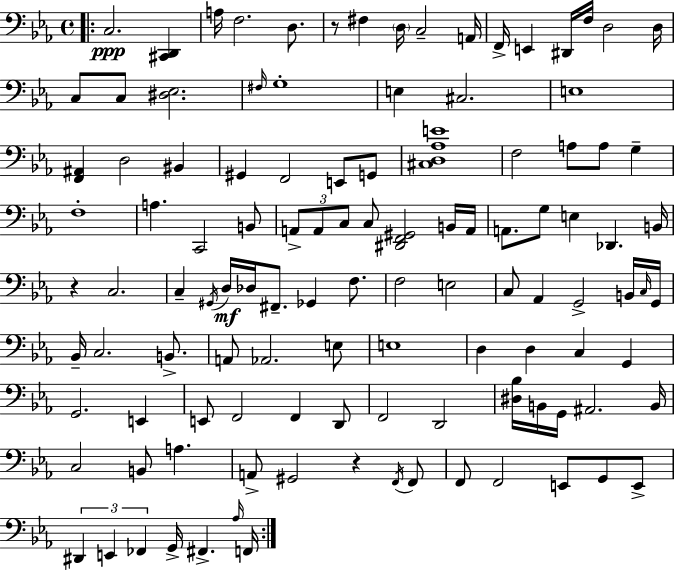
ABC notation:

X:1
T:
M:C
L:1/8
K:Cm clef=bass
|: !ppp!C,6 [^C,,D,,]2 | =A,/2 F,6 D,3/2 | z ^F,2 D,/2 !tenuto!C,4 =A,,/2 | !accent!F,,/2 =E,,2 ^D,,/2 F,/2 =D,4 =D,/2 |
C, C, [^D,E,]6 | {^F,/2} .G,8 | =E,2 ^C,6 | =E,8 |
[F,,^A,,]2 D,4 ^B,,2 | ^G,,2 F,,4 =E,, =G,, | [^C,D,A,=E]8 | F,4 =A, =A, !tenuto!G,2 |
.F,8 | =A,3 C,,4 =B,, | (3!accent!=A,, =A,, C, C, [^D,,F,,^G,,]4 =B,,/2 =A,,/2 | =A,,3/2 G, =E,2 _D,,3 =B,,/2 |
z2 C,6 | !tenuto!C,2 {/^G,,/2} !mf!D,/2 _D,/2 !tenuto!^F,,3/2 _G,,2 =F,3/2 | F,4 =E,4 | C, A,,2 !accent!G,,4 =B,,/2 {C,/2} G,,/2 |
!tenuto!B,,/2 C,6 !accent!=B,,3/2 | =A,, _A,,6 =E, | =E,8 | D,2 D,2 C,2 G,,2 |
G,,6 =E,,2 | =E,, F,,4 F,,2 D,, | F,,4 D,,4 | [^D,B,]/2 =B,,/2 G,,/2 ^A,,6 =B,,/2 |
C,4 =B,, =A,3 | !accent!=A,, ^G,,4 z2 {/F,,/2} F,, | F,, F,,4 =E,, G,, !accent!=E,, | (3^D,,2 =E,,2 _F,,2 !accent!G,,/2 !accent!^F,,3 {A,/2} =F,,/2 :|